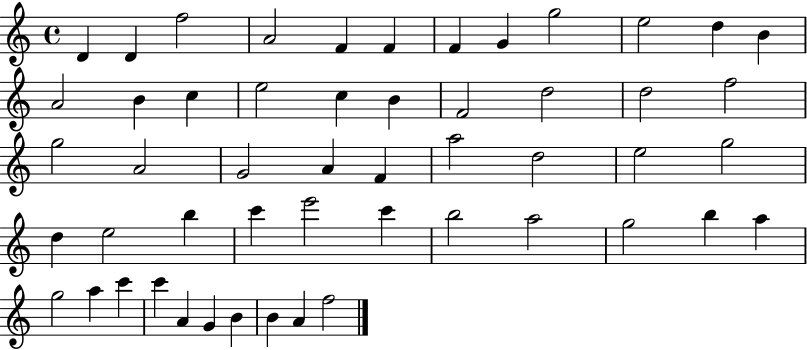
X:1
T:
M:C
L:1/8
K:C
D2 D2 f4 | A4 F2 F2 | F2 G2 g4 | e4 d2 B2 |
A4 B2 c2 | e4 c2 B2 | F4 d4 | d4 f4 |
g4 A4 | G4 A2 F2 | a4 d4 | e4 g4 |
d2 e4 b2 | c'2 e'4 c'2 | b4 a4 | g4 b2 a2 |
g4 a2 c'2 | c'2 A2 G2 B2 | B2 A2 f4 |]